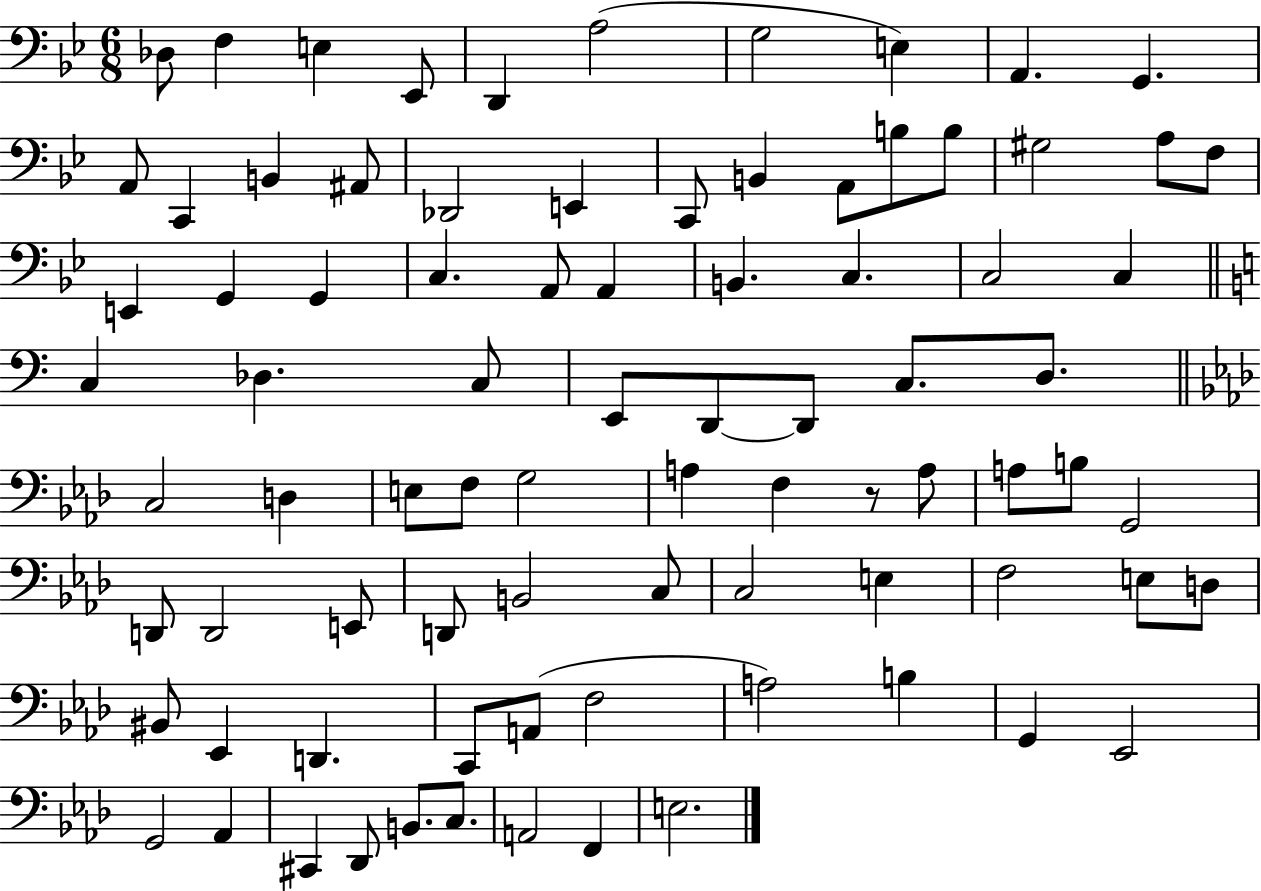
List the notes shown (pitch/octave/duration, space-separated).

Db3/e F3/q E3/q Eb2/e D2/q A3/h G3/h E3/q A2/q. G2/q. A2/e C2/q B2/q A#2/e Db2/h E2/q C2/e B2/q A2/e B3/e B3/e G#3/h A3/e F3/e E2/q G2/q G2/q C3/q. A2/e A2/q B2/q. C3/q. C3/h C3/q C3/q Db3/q. C3/e E2/e D2/e D2/e C3/e. D3/e. C3/h D3/q E3/e F3/e G3/h A3/q F3/q R/e A3/e A3/e B3/e G2/h D2/e D2/h E2/e D2/e B2/h C3/e C3/h E3/q F3/h E3/e D3/e B#2/e Eb2/q D2/q. C2/e A2/e F3/h A3/h B3/q G2/q Eb2/h G2/h Ab2/q C#2/q Db2/e B2/e. C3/e. A2/h F2/q E3/h.